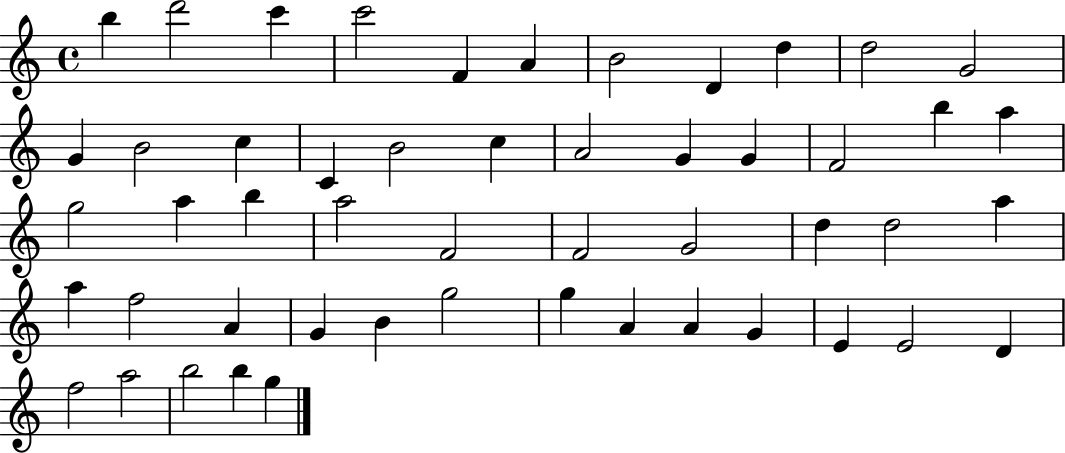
{
  \clef treble
  \time 4/4
  \defaultTimeSignature
  \key c \major
  b''4 d'''2 c'''4 | c'''2 f'4 a'4 | b'2 d'4 d''4 | d''2 g'2 | \break g'4 b'2 c''4 | c'4 b'2 c''4 | a'2 g'4 g'4 | f'2 b''4 a''4 | \break g''2 a''4 b''4 | a''2 f'2 | f'2 g'2 | d''4 d''2 a''4 | \break a''4 f''2 a'4 | g'4 b'4 g''2 | g''4 a'4 a'4 g'4 | e'4 e'2 d'4 | \break f''2 a''2 | b''2 b''4 g''4 | \bar "|."
}